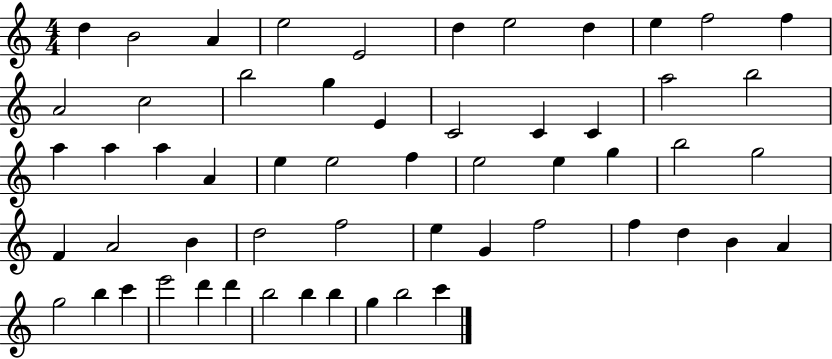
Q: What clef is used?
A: treble